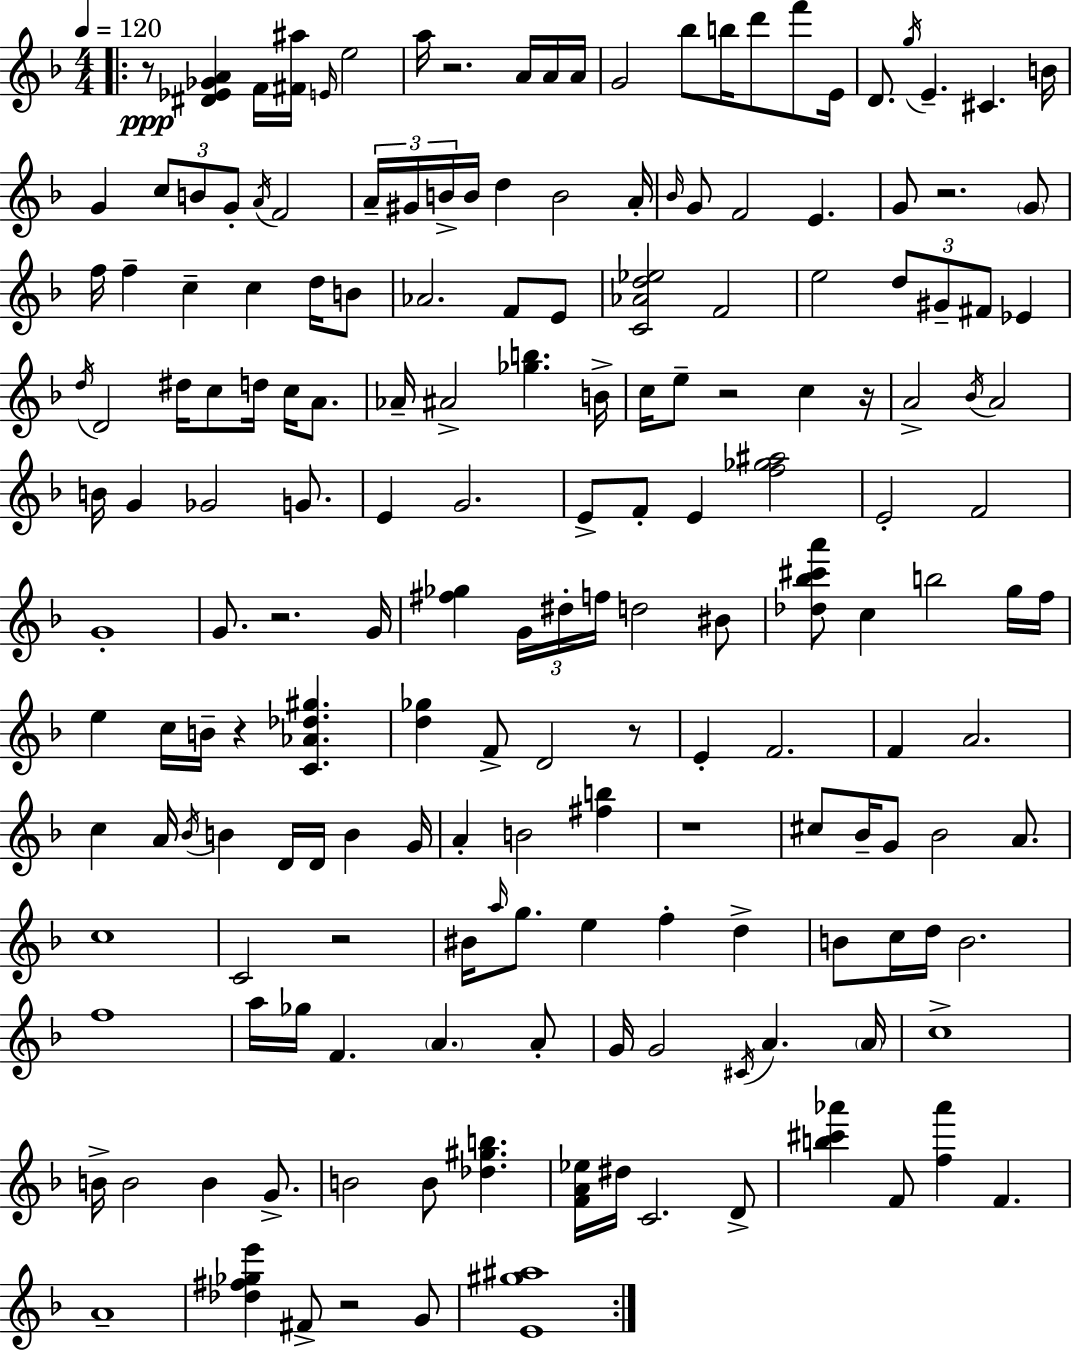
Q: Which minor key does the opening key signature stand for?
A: D minor